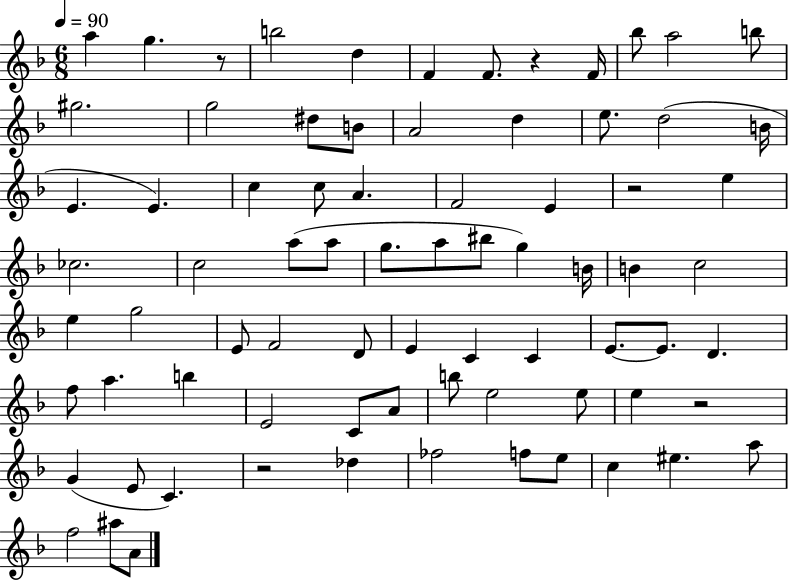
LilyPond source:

{
  \clef treble
  \numericTimeSignature
  \time 6/8
  \key f \major
  \tempo 4 = 90
  a''4 g''4. r8 | b''2 d''4 | f'4 f'8. r4 f'16 | bes''8 a''2 b''8 | \break gis''2. | g''2 dis''8 b'8 | a'2 d''4 | e''8. d''2( b'16 | \break e'4. e'4.) | c''4 c''8 a'4. | f'2 e'4 | r2 e''4 | \break ces''2. | c''2 a''8( a''8 | g''8. a''8 bis''8 g''4) b'16 | b'4 c''2 | \break e''4 g''2 | e'8 f'2 d'8 | e'4 c'4 c'4 | e'8.~ e'8. d'4. | \break f''8 a''4. b''4 | e'2 c'8 a'8 | b''8 e''2 e''8 | e''4 r2 | \break g'4( e'8 c'4.) | r2 des''4 | fes''2 f''8 e''8 | c''4 eis''4. a''8 | \break f''2 ais''8 a'8 | \bar "|."
}